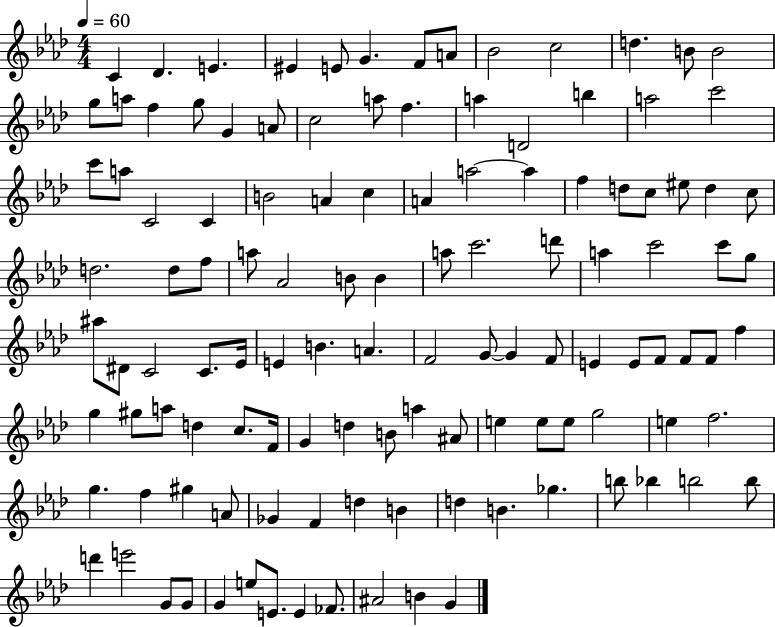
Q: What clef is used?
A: treble